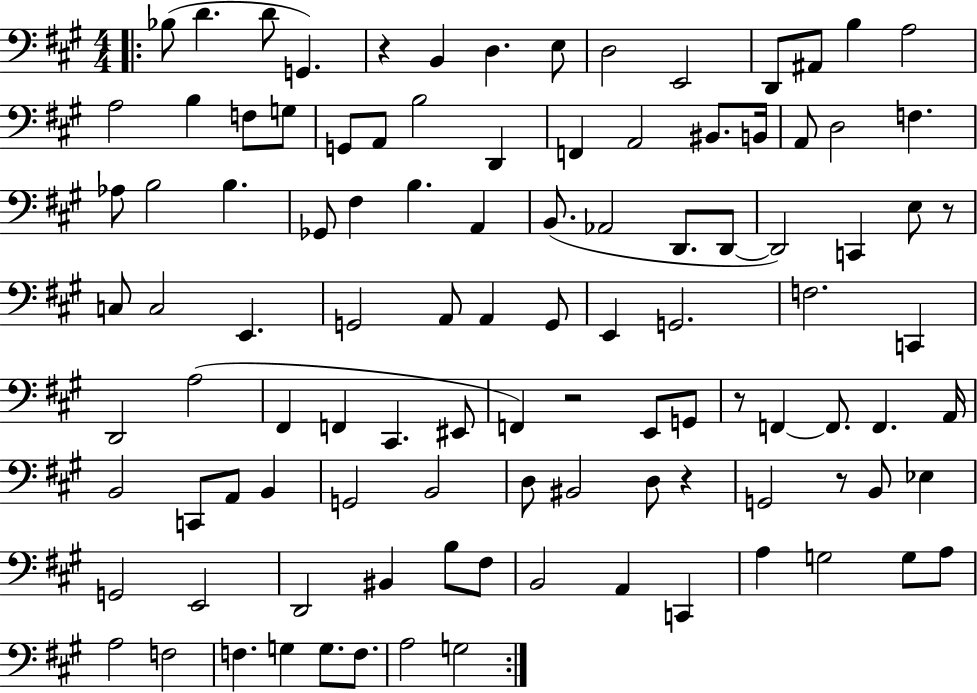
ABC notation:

X:1
T:
M:4/4
L:1/8
K:A clef=bass
|: (_B, D3 D =G,,3) | z2 B,,2 D,3 E, | D,4 E,,4 | D,, ^A,, B,2 =A,4 |
A,4 B,2 =F, =G, | =G,, A,, B,4 D,,2 | =F,,2 A,,4 ^B,,3/2 =B,,/2 | A,, D,4 =F,3 |
_A, B,4 B,3 | _G,, F,2 B,3 A,,2 | (B,,3/2 _A,,4 D,,3/2 D,,- | D,,4) =C,,2 E, z |
=C, =C,4 E,,3 | =G,,4 A,, A,,2 =G,, | E,,2 =G,,6 | =F,6 =C,,2 |
D,,4 (A,4 | F,,2 =F,,2 C,,3 ^E,, | =F,,2) z4 E,, =G,, | z =F,,2- =F,,3/2 =F,,3 A,,/2 |
B,,4 =C,, A,, B,,2 | =G,,4 B,,4 | D, ^B,,4 D, z2 | =G,,4 z B,, _E,2 |
=G,,4 E,,4 | D,,4 ^B,,2 =B, F, | B,,4 A,,2 =C,,2 | A,2 =G,4 =G, A, |
A,4 =F,4 | =F,3 =G,2 =G,3/2 =F,3/2 | A,4 =G,4 :|